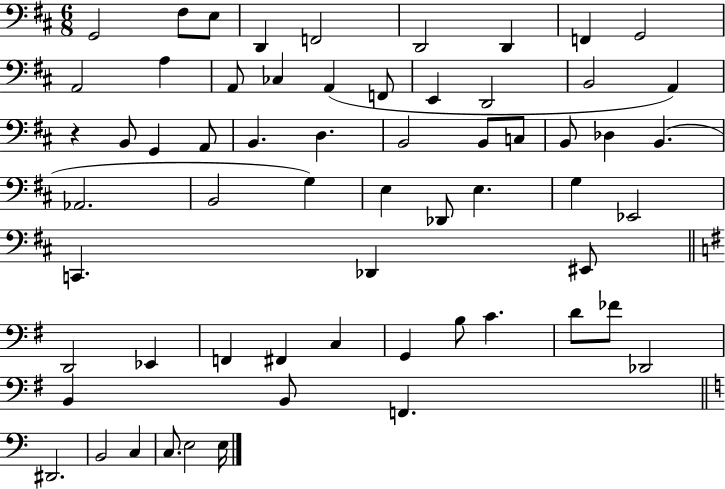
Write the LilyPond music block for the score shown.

{
  \clef bass
  \numericTimeSignature
  \time 6/8
  \key d \major
  g,2 fis8 e8 | d,4 f,2 | d,2 d,4 | f,4 g,2 | \break a,2 a4 | a,8 ces4 a,4( f,8 | e,4 d,2 | b,2 a,4) | \break r4 b,8 g,4 a,8 | b,4. d4. | b,2 b,8 c8 | b,8 des4 b,4.( | \break aes,2. | b,2 g4) | e4 des,8 e4. | g4 ees,2 | \break c,4. des,4 eis,8 | \bar "||" \break \key e \minor d,2 ees,4 | f,4 fis,4 c4 | g,4 b8 c'4. | d'8 fes'8 des,2 | \break b,4 b,8 f,4. | \bar "||" \break \key c \major dis,2. | b,2 c4 | c8. e2 e16 | \bar "|."
}